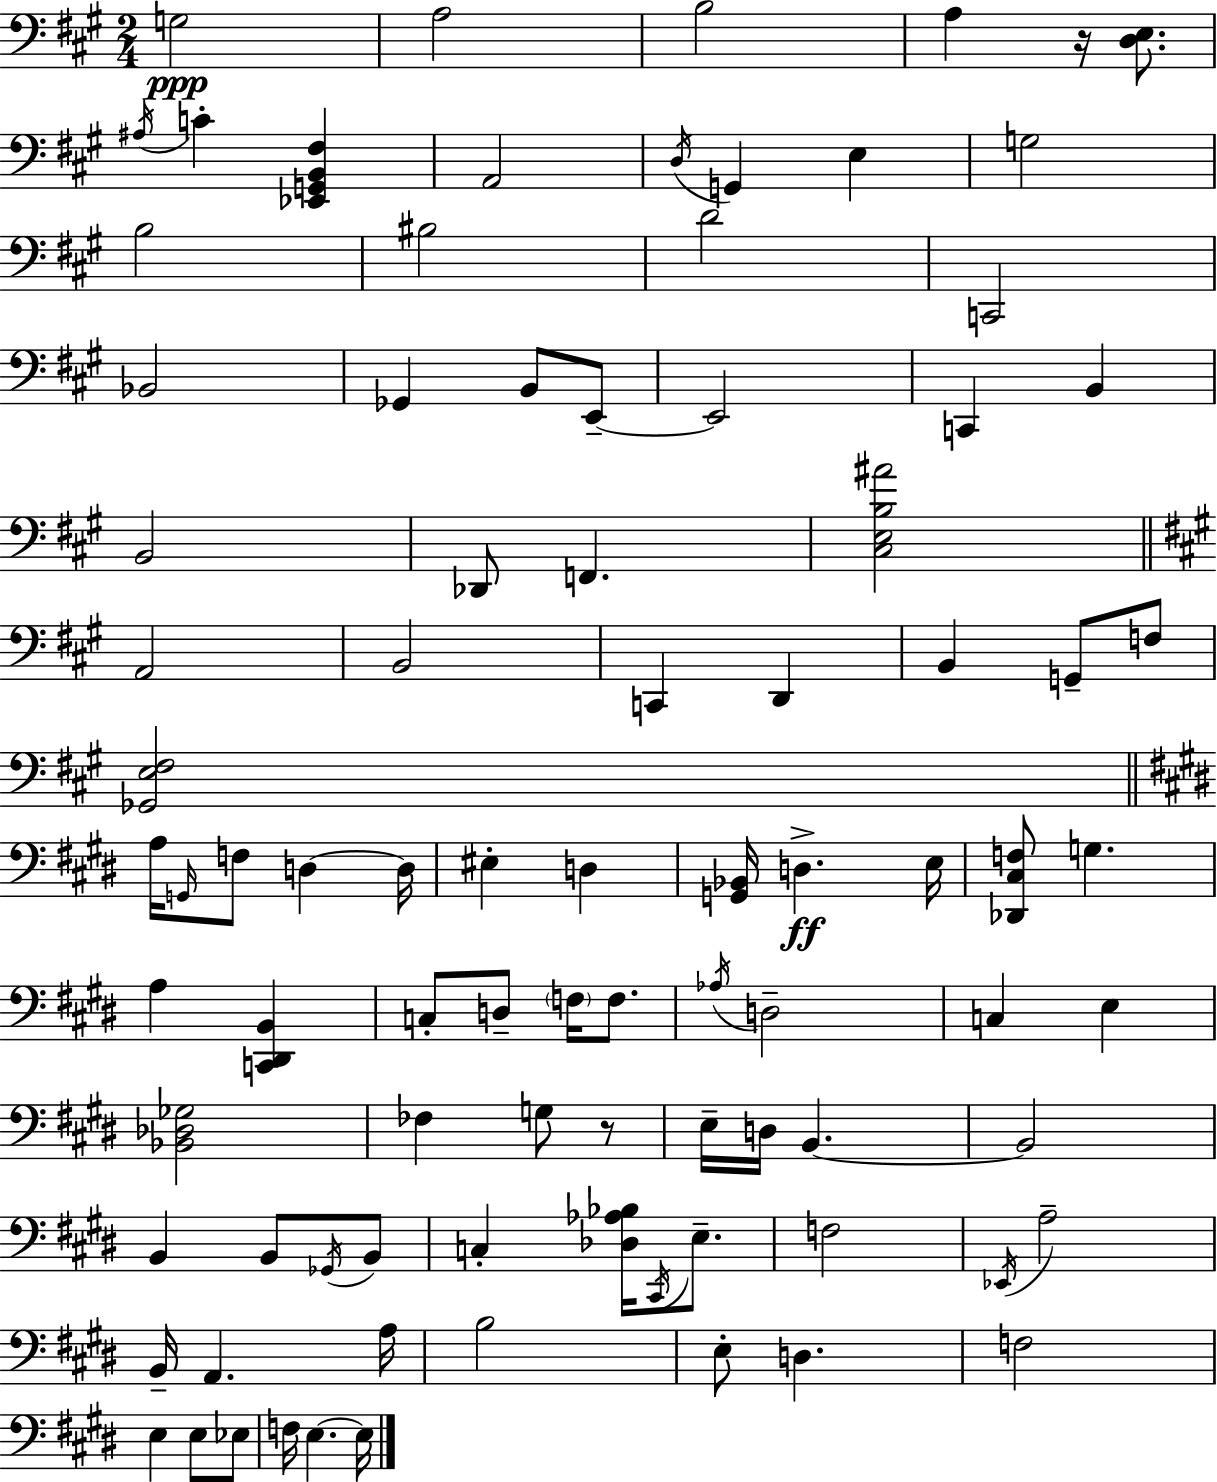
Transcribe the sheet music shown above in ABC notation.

X:1
T:
M:2/4
L:1/8
K:A clef=bass
!ppp!=G,4 | A,4 | B,4 | A,2 z/2 [D,E,]3/2 |
{/^A,/2} .=C2 [_E,,=G,,B,,F,]2 | A,,4 | {/D,/2} =G,,2 E,2 | =G,4 |
B,4 | ^B,4 | D4 | =C,,4 |
_B,,4 | _G,,2 B,, !tenuto!E,,- | E,,4 | =C,,2 B,,2 |
B,,4 | _D,, =F,,3 | [C,E,B,^A]4 ||
K:A clef=bass
A,,4 | B,,4 | =C,,2 D,,2 | B,,2 !tenuto!=G,, =F, |
[_G,,E,F,]4 ||
K:E clef=bass
A,/2 {=G,,/2} =F, =D,2- =D,/2 | .^E,2 =D,2 | [=G,,_B,,]/2 !ff!!accent!=D,3 E,/2 | [_D,,C,=F,] =G,3 |
A,2 [=C,,D,,B,,]2 | .=C, !tenuto!=D, =F,/2 =F,3/2 | {/_A,/2} !tenuto!=D,4 | =C,2 E,2 |
[_B,,_D,_G,]4 | _F,2 =G, z | !tenuto!E,/2 =D,/2 B,,3- | B,,4 |
B,,2 B,, {/_G,,/2} B,, | .=C,2 [_D,_A,_B,]/2 {/^C,,/2} !tenuto!E,3/2 | =F,4 | {/_E,,/2} !tenuto!A,4 |
!tenuto!B,,/2 A,,3 A,/2 | B,4 | .E, =D,3 | =F,4 |
E,2 E, _E, | =F,/2 E,3- E,/2 |]